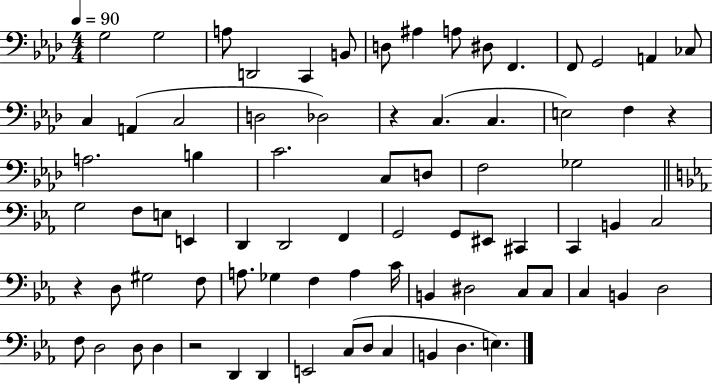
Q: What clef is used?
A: bass